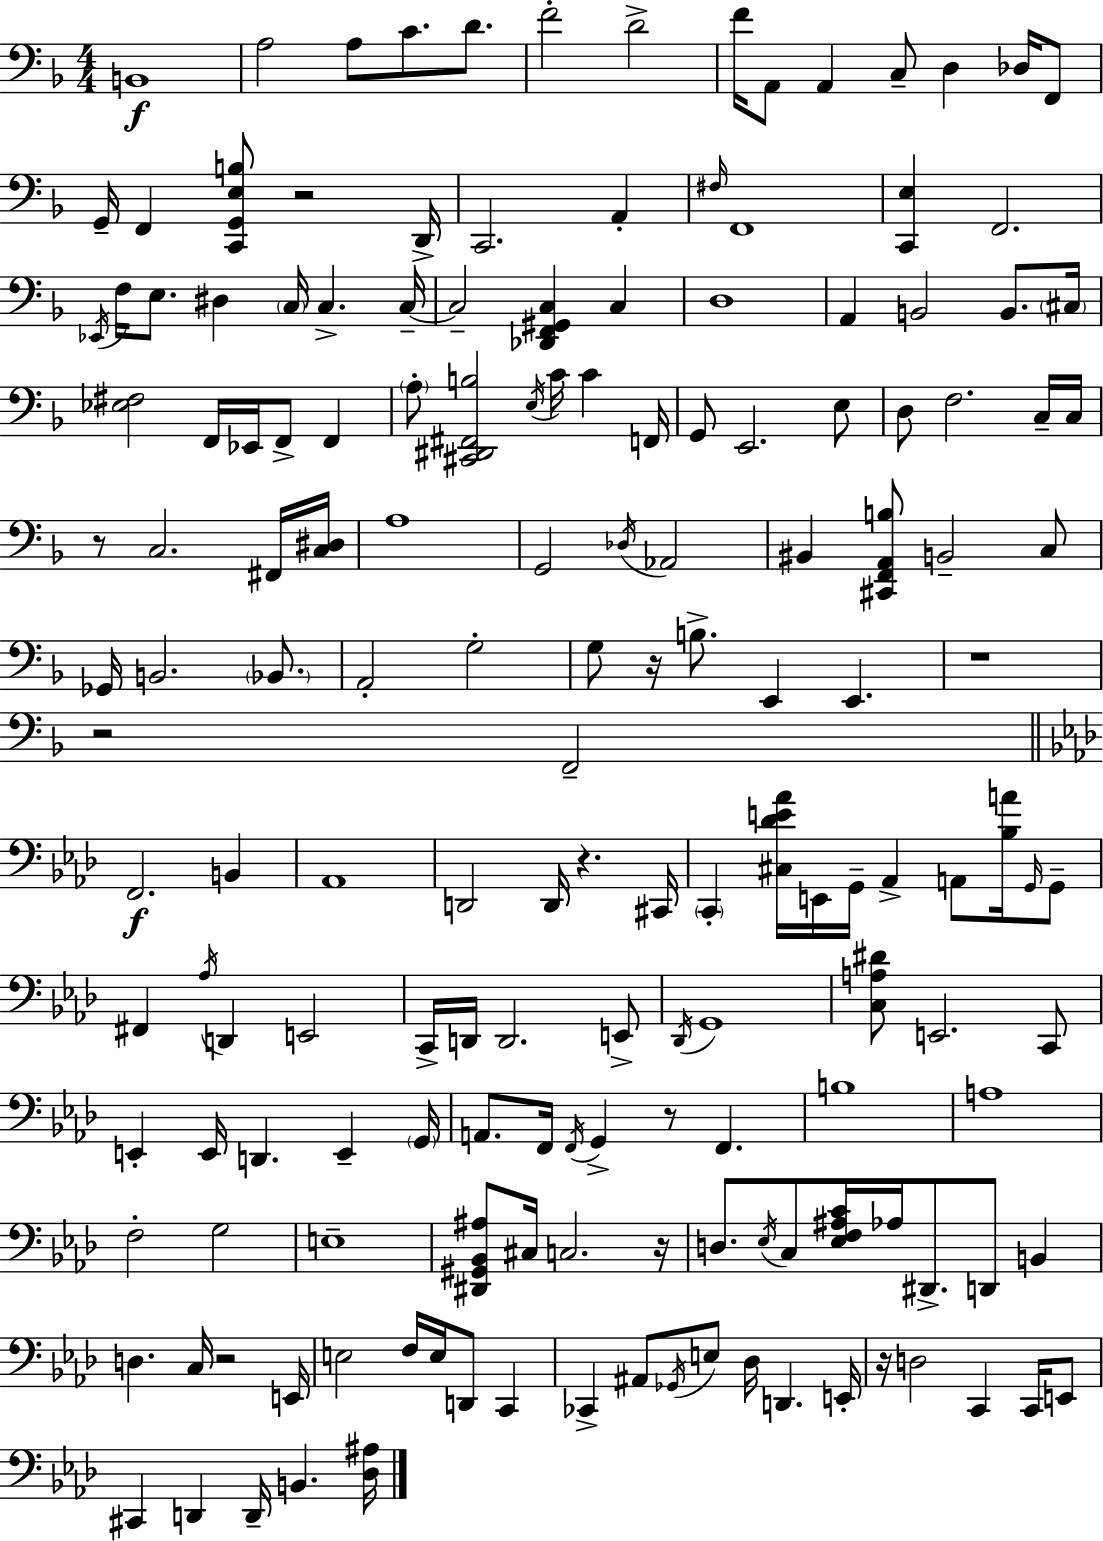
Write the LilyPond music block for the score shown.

{
  \clef bass
  \numericTimeSignature
  \time 4/4
  \key d \minor
  b,1\f | a2 a8 c'8. d'8. | f'2-. d'2-> | f'16 a,8 a,4 c8-- d4 des16 f,8 | \break g,16-- f,4 <c, g, e b>8 r2 d,16-> | c,2. a,4-. | \grace { fis16 } f,1 | <c, e>4 f,2. | \break \acciaccatura { ees,16 } f16 e8. dis4 \parenthesize c16 c4.-> c16--~ | c2-- <des, f, gis, c>4 c4 | d1 | a,4 b,2 b,8. \parenthesize cis16 | \break <ees fis>2 f,16 ees,16 f,8-> f,4 | \parenthesize a8-. <cis, dis, fis, b>2 \acciaccatura { e16 } c'16 c'4 f,16 | g,8 e,2. e8 | d8 f2. c16-- c16 | \break r8 c2. fis,16 <c dis>16 | a1 | g,2 \acciaccatura { des16 } aes,2 | bis,4 <cis, f, a, b>8 b,2-- c8 | \break ges,16 b,2. \parenthesize bes,8. | a,2-. g2-. | g8 r16 b8.-> e,4 e,4. | r1 | \break r2 f,2-- | \bar "||" \break \key f \minor f,2.\f b,4 | aes,1 | d,2 d,16 r4. cis,16 | \parenthesize c,4-. <cis des' e' aes'>16 e,16 g,16-- aes,4-> a,8 <bes a'>16 \grace { g,16 } g,8-- | \break fis,4 \acciaccatura { aes16 } d,4 e,2 | c,16-> d,16 d,2. e,8-> | \acciaccatura { des,16 } g,1 | <c a dis'>8 e,2. c,8 | \break e,4-. e,16 d,4. e,4-- \parenthesize g,16 | a,8. f,16 \acciaccatura { f,16 } g,4-> r8 f,4. | b1 | a1 | \break f2-. g2 | e1-- | <dis, gis, bes, ais>8 cis16 c2. r16 | d8. \acciaccatura { ees16 } c8 <ees f ais c'>16 aes16 dis,8.-> d,8 b,4 | \break d4. c16 r2 e,16 | e2 f16 e16 d,8 c,4 | ces,4-> ais,8 \acciaccatura { ges,16 } e8 des16 d,4. e,16-. | r16 d2 c,4 c,16 e,8 | \break cis,4 d,4 d,16-- b,4. <des ais>16 | \bar "|."
}